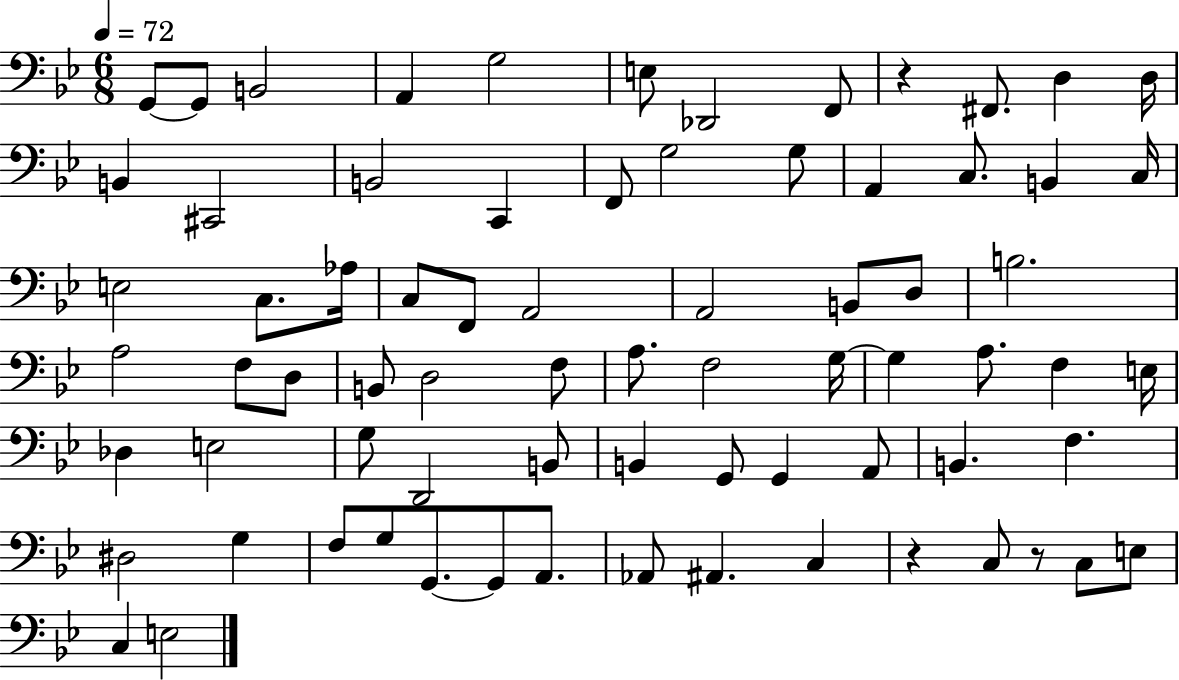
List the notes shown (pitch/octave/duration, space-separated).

G2/e G2/e B2/h A2/q G3/h E3/e Db2/h F2/e R/q F#2/e. D3/q D3/s B2/q C#2/h B2/h C2/q F2/e G3/h G3/e A2/q C3/e. B2/q C3/s E3/h C3/e. Ab3/s C3/e F2/e A2/h A2/h B2/e D3/e B3/h. A3/h F3/e D3/e B2/e D3/h F3/e A3/e. F3/h G3/s G3/q A3/e. F3/q E3/s Db3/q E3/h G3/e D2/h B2/e B2/q G2/e G2/q A2/e B2/q. F3/q. D#3/h G3/q F3/e G3/e G2/e. G2/e A2/e. Ab2/e A#2/q. C3/q R/q C3/e R/e C3/e E3/e C3/q E3/h